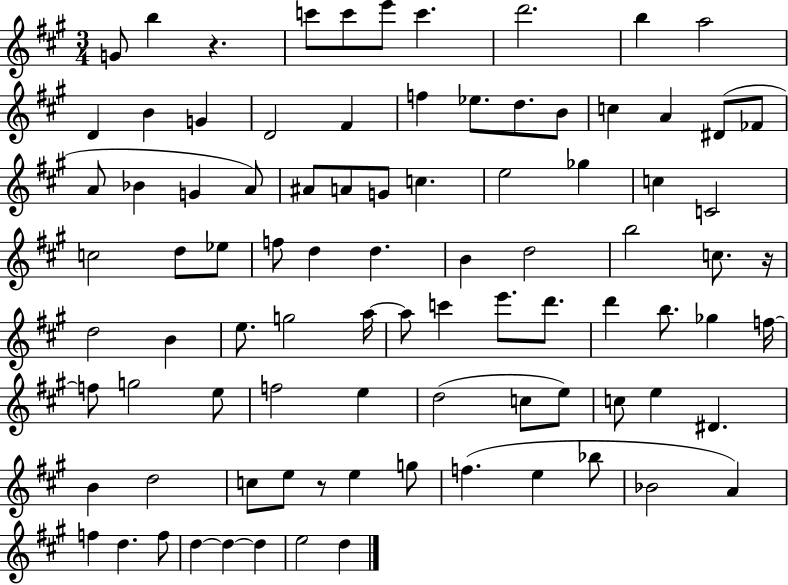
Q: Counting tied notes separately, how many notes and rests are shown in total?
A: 90